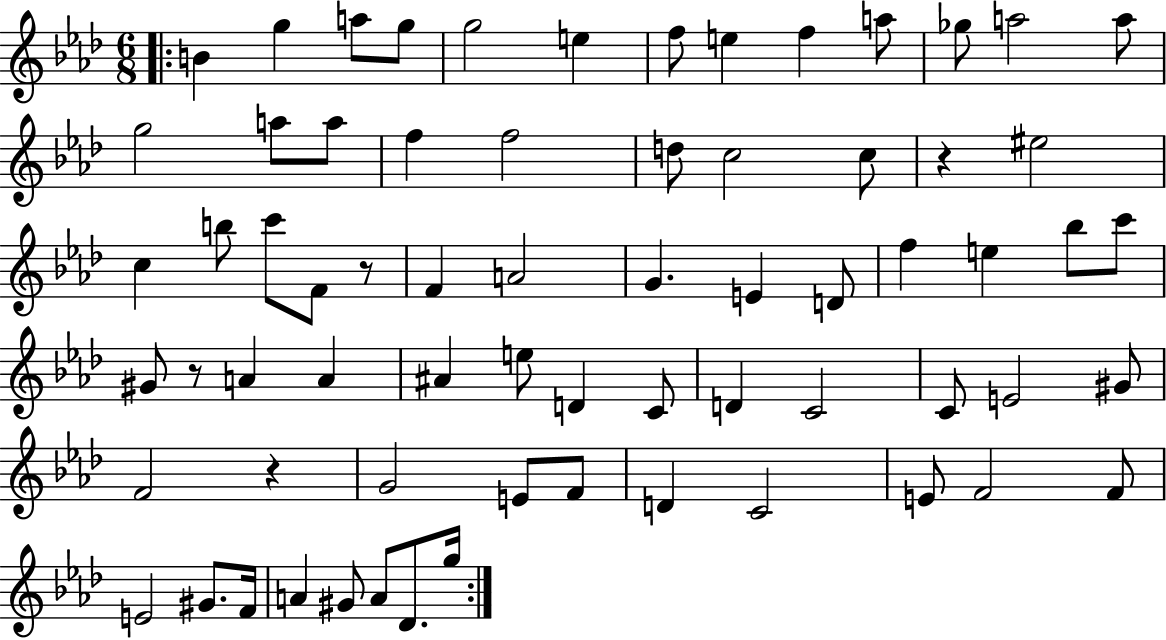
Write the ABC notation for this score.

X:1
T:
M:6/8
L:1/8
K:Ab
|: =B2 g2 =a g | g4 =e2 | f =e2 f2 =a | _g =a4 =a |
g4 =a =a | f2 f4 | =d c4 c | z2 ^e4 |
c2 =b c' F z | F2 =A4 | G3 =E2 =D | f2 =e2 b c' |
^G z =A2 =A2 | ^A2 =e =D2 C | =D2 C4 | C =E4 ^G |
F4 z2 | G4 =E F | =D2 C4 | =E F4 F |
=E4 ^G3/2 F/2 | =A2 ^G =A D3/2 =g/2 :|